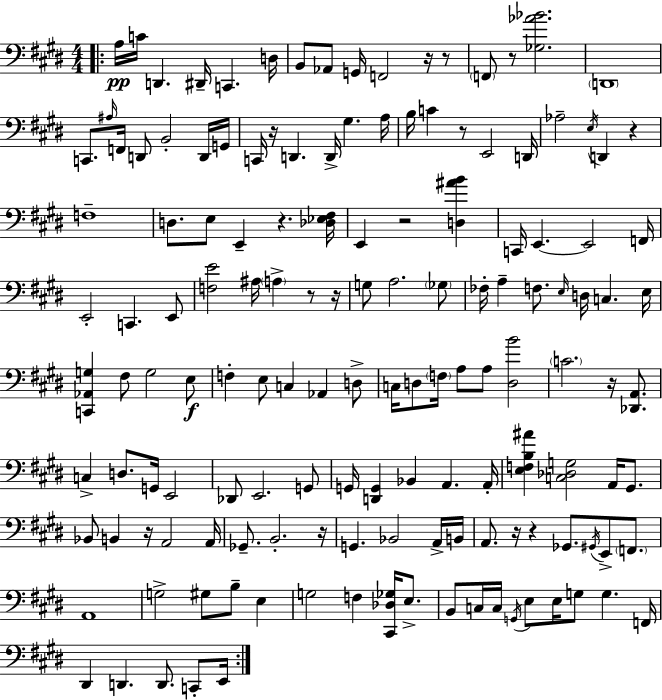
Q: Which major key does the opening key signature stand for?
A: E major